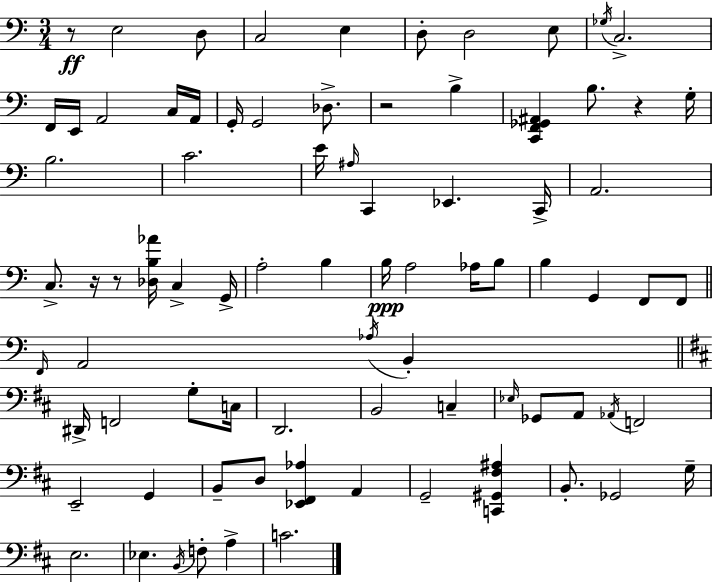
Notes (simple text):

R/e E3/h D3/e C3/h E3/q D3/e D3/h E3/e {Gb3/s} C3/h. F2/s E2/s A2/h C3/s A2/s G2/s G2/h Db3/e. R/h B3/q [C2,F2,Gb2,A#2]/q B3/e. R/q G3/s B3/h. C4/h. E4/s {A#3/s} C2/q Eb2/q. C2/s A2/h. C3/e. R/s R/e [Db3,B3,Ab4]/s C3/q G2/s A3/h B3/q B3/s A3/h Ab3/s B3/e B3/q G2/q F2/e F2/e {F2/s} A2/h {Ab3/s} B2/q D#2/s F2/h G3/e C3/s D2/h. B2/h C3/q {Eb3/s} Gb2/e A2/e {Ab2/s} F2/h E2/h G2/q B2/e D3/e [Eb2,F#2,Ab3]/q A2/q G2/h [C2,G#2,F#3,A#3]/q B2/e. Gb2/h G3/s E3/h. Eb3/q. {B2/s} F3/e A3/q C4/h.